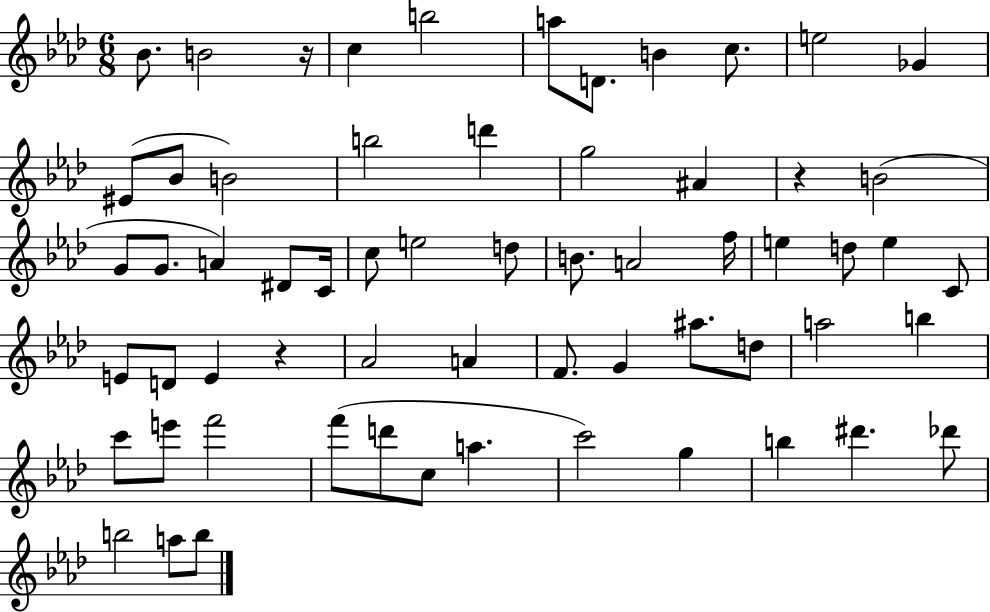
{
  \clef treble
  \numericTimeSignature
  \time 6/8
  \key aes \major
  bes'8. b'2 r16 | c''4 b''2 | a''8 d'8. b'4 c''8. | e''2 ges'4 | \break eis'8( bes'8 b'2) | b''2 d'''4 | g''2 ais'4 | r4 b'2( | \break g'8 g'8. a'4) dis'8 c'16 | c''8 e''2 d''8 | b'8. a'2 f''16 | e''4 d''8 e''4 c'8 | \break e'8 d'8 e'4 r4 | aes'2 a'4 | f'8. g'4 ais''8. d''8 | a''2 b''4 | \break c'''8 e'''8 f'''2 | f'''8( d'''8 c''8 a''4. | c'''2) g''4 | b''4 dis'''4. des'''8 | \break b''2 a''8 b''8 | \bar "|."
}